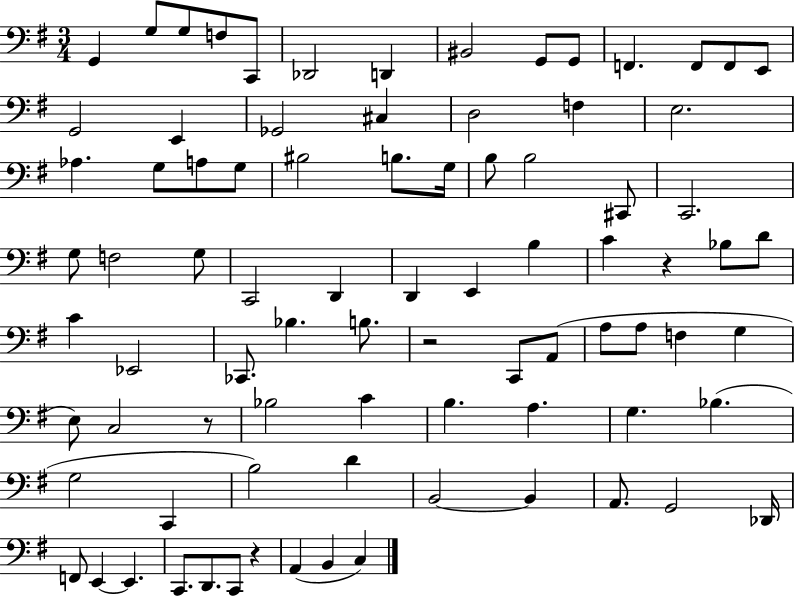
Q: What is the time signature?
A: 3/4